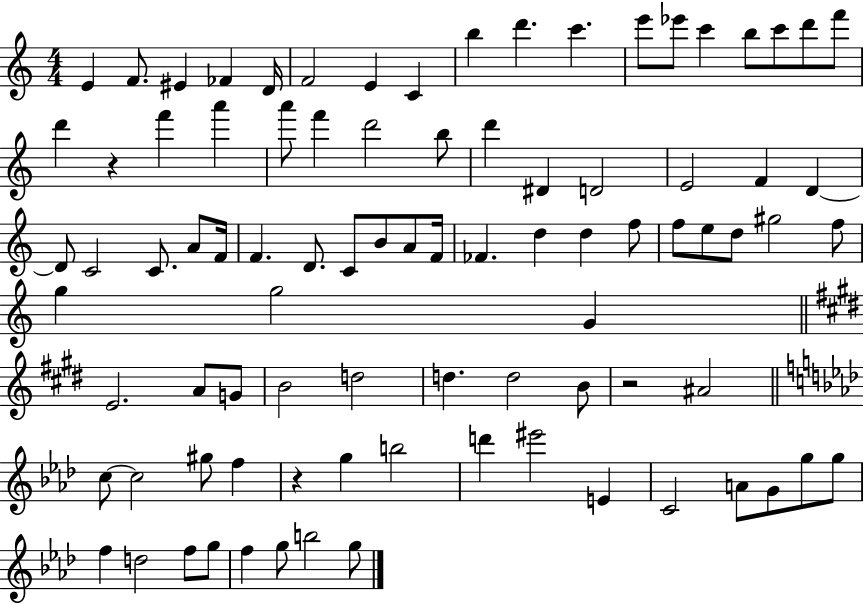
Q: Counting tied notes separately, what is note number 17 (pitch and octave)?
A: D6